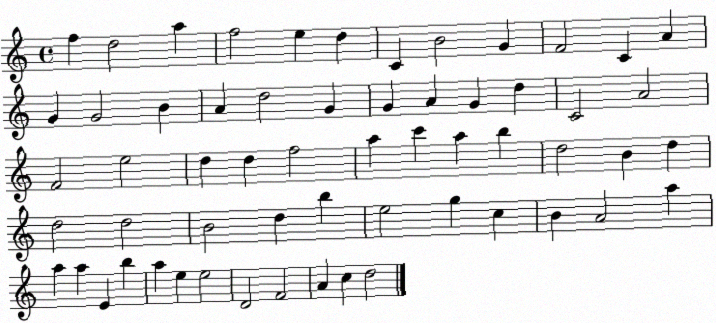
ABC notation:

X:1
T:
M:C
L:1/8
K:C
f2 d4 a2 | f4 e2 d2 | C2 B4 G2 | F4 C2 A2 |
G2 G4 B2 | A2 d4 G2 | G2 A2 G2 d2 | C4 A4 |
F4 e4 | d2 d2 f4 | a2 c'2 a2 b2 | d4 B2 d2 |
d4 d4 | B4 d2 b2 | e4 g2 c2 | B2 A4 a2 |
a2 a2 E2 b2 | a2 e2 e4 | D4 F4 | A2 c2 d4 |]